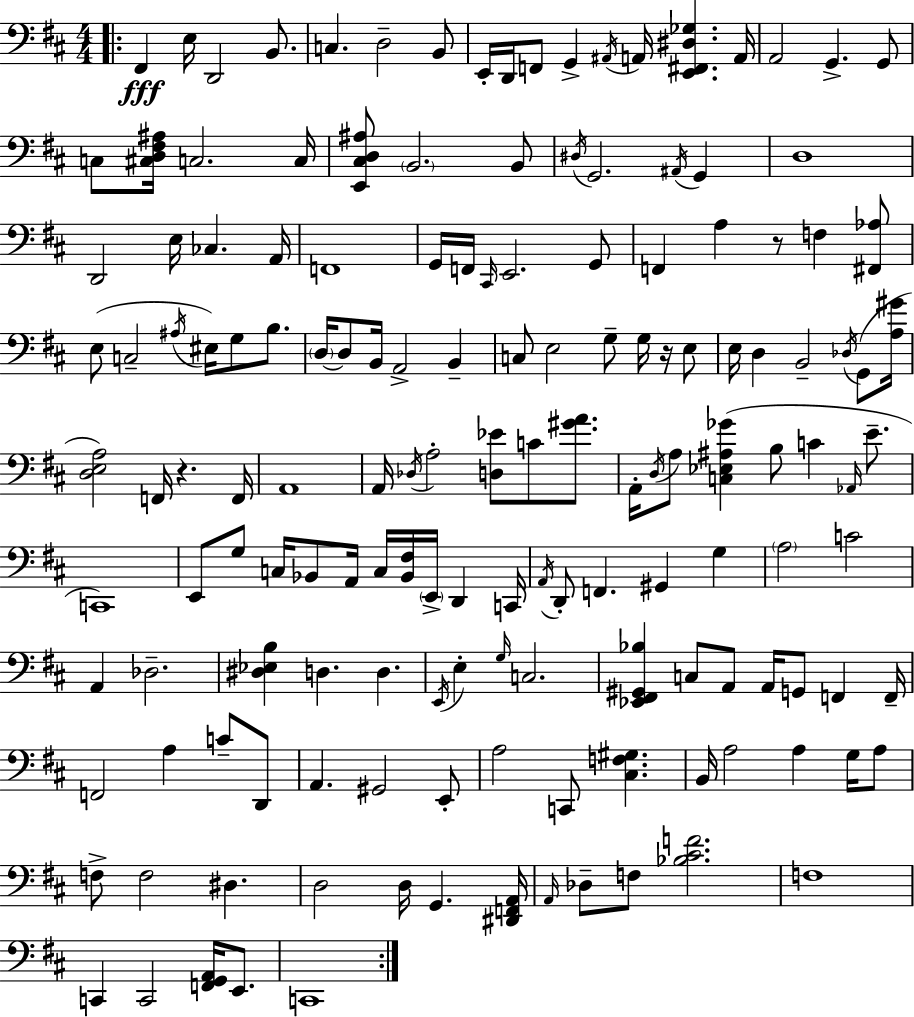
X:1
T:
M:4/4
L:1/8
K:D clef=bass
|: !fff!F,,2 E,/2 D,,4 B,,3/2 | =C,3 !tenuto!D,4 B,, | .E,,/2 D,,/2 =F,, !accent!G,,2 {/^A,,/2} =A,,/2 [E,,^F,,^D,_G,]3 =A,,/2 | A,,4 !accent!G,,3 G,, |
=C, [^C,D,F,^A,]/2 =C,6 =C,/2 | [E,,C,D,^A,] B,,6 B,, | {/^D,/2} G,,6 {/^A,,/2} G,,2 | D,8 |
D,,4 E,/2 _C,3 A,,/2 | =F,,8 | G,,/2 =F,,/2 {C,,/2} E,,6 G,, | =F,,2 A,2 z =F,2 [^F,,_A,] |
(E, !tenuto!=C,4 {/^A,/2} ^E,/2) G, B,3/2 | D,/2- D, B,,/2 !accent!A,,4 !tenuto!B,,2 | =C, E,4 !tenuto!G, G,/2 z/2 E, | E,/2 D,2 !tenuto!B,,4 {/_D,/2} (G,, [A,^G]/2 |
[D,E,A,]4) =F,,/2 z3 =F,,/2 | A,,8 | A,,/2 {/_D,/2} .A,4 [=D,_E] =C [^GA]3/2 | .A,,/2 {/D,/2} A, ([=C,_E,^A,_G]2 B, =C2 {_A,,/2} !tenuto!=E3/2 |
=C,,8) | E,, G, =C,/2 _B,, A,,/2 =C,/2 [_B,,F,]/2 !accent!E,,/2 D,,2 =C,,/2 | {/A,,/2} .D,, =F,,3 ^G,,2 =G,2 | A,4 =C4 |
A,,2 !tenuto!_D,6 | [^D,_E,B,]2 =D,3 =D,3 | {/E,,/2} .E,2 {G,/2} =C,6 | [_E,,F,,^G,,_B,]2 =C, A,, A,,/2 =G,, =F,,2 !tenuto!=F,,/2 |
=F,,4 A,2 !tenuto!=C D,, | A,,3 ^G,,4 .E,, | A,4 =C,, [^C,=F,^G,]3 | B,,/2 A,4 A,2 G,/2 A, |
!accent!=F, =F,4 ^D,3 | D,4 D,/2 G,,3 [^D,,=F,,A,,]/2 | {A,,/2} !tenuto!_D, =F, [_B,C=F]6 | =F,8 |
=C,,2 =C,,4 [=F,,G,,A,,]/2 E,,3/2 | =C,,8 :|